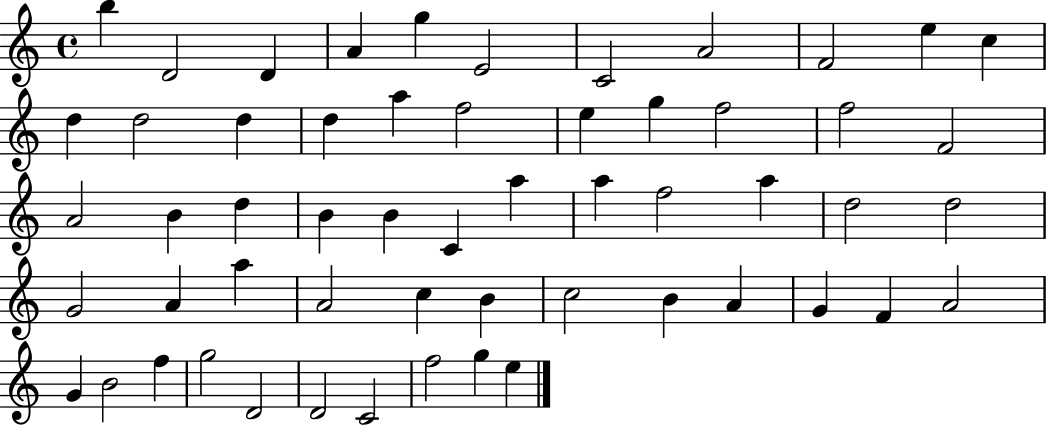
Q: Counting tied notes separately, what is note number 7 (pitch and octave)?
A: C4